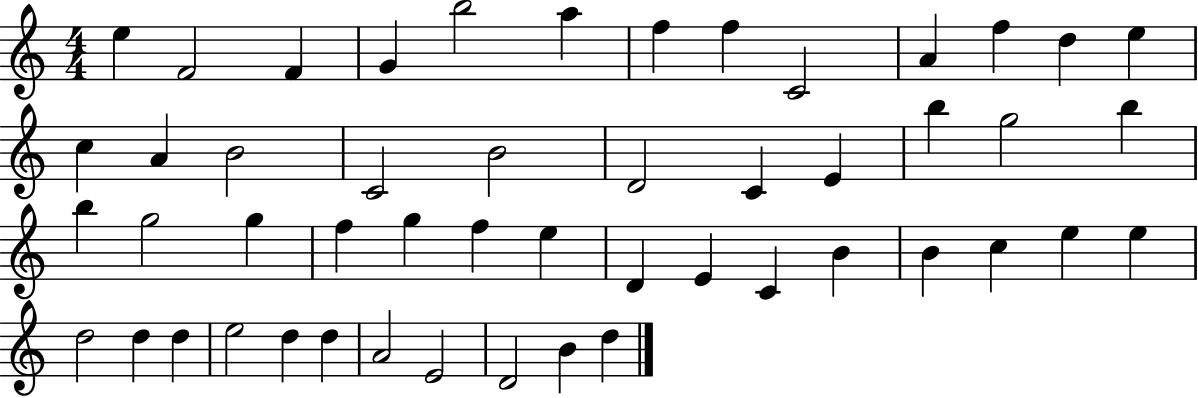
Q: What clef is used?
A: treble